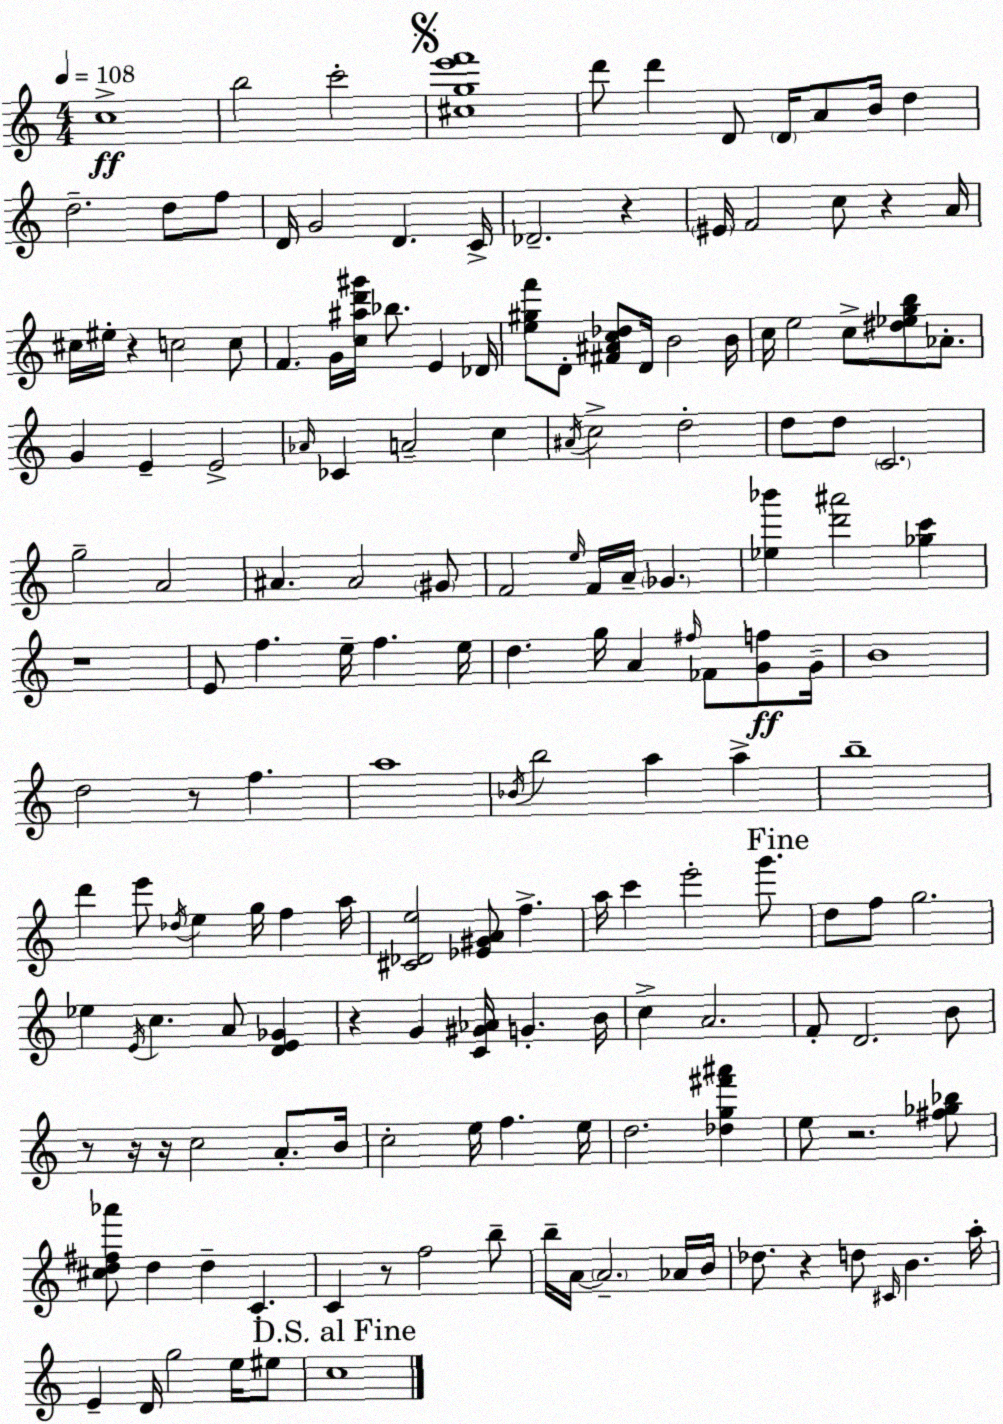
X:1
T:
M:4/4
L:1/8
Q:1/4=108
K:Am
!ff!!accent!c8 | b4 .c'4 !segno!| [^cge'f']8 | d' d'2 D D/2 A B/2 d2 |
!tenuto!d6 d f | D/2 G4 D3 !accent!C/2 | !tenuto!_D6 z2 | ^E/2 F4 c z2 A/2 |
^c/2 .^e/2 z2 =c4 =c | F3 G/2 [c^ad'^g']/2 _b3/2 E2 _D/2 | [e^gf'] .D [^F^Ac_d] =D/2 B4 B/2 | c/2 e4 !accent!c [^d_egb] ._A3/2 |
G2 !tenuto!E2 !accent!E4 | {_A/2} _C2 !tenuto!=A4 =c2 | {/^A/2} !accent!c4 .d4 | d d C6 |
!tenuto!g4 A4 | ^A3 ^A4 ^G | F4 {e/2} F/2 !tenuto!A/2 _G3 | [_e_b']2 [d'^a']4 [_gc']2 |
z8 | E f3 !tenuto!e/2 f3 e/2 | d3 g/2 A2 {^f/2} _F !ff![G=f] !tenuto!G/2 | B8 |
d4 z f3 | a8 | {/_B/2} =b4 a2 !accent!a2 | !tenuto!b8 |
d'2 e' {/_d/2} e2 g/2 f2 a/2 | [^C_De]4 [_E^GA] !accent!f3 | a/2 c'2 .e'4 g'3/2 "^Fine"| d f g6 |
_e2 {/=E/2} c3 A [D=E_G]2 | z2 G2 [C^G_A]/2 .=G3 B/2 | !accent!c2 A6 | .F D6 B |
z z/2 z/2 c4 .A3/2 B/2 | .c4 e/2 f3 e/2 | d6 [_dg^f'^a']2 | e z6 [^f_g_b] |
[^cd^f_a'] d2 !tenuto!d2 .=C3 | C2 z f4 !tenuto!b | !tenuto!b/2 A/2- !tenuto!A6 _A/2 B/2 | _d3/2 z2 =d {^C/2} B3 .a/2 |
!tenuto!E2 D/2 g4 e/2 ^e | c8 "^D.S. al Fine"|]